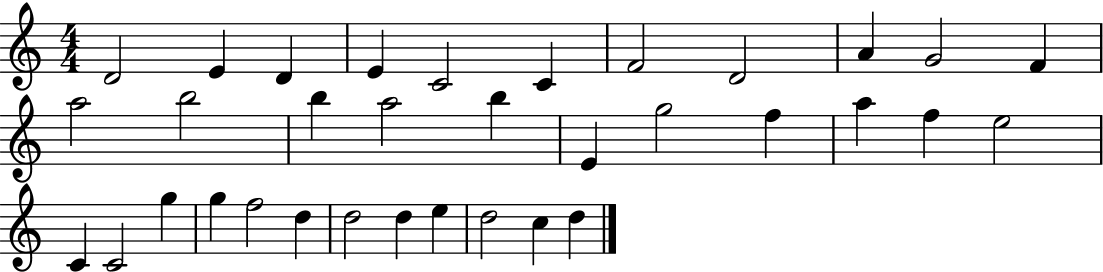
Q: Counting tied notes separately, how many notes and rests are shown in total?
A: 34